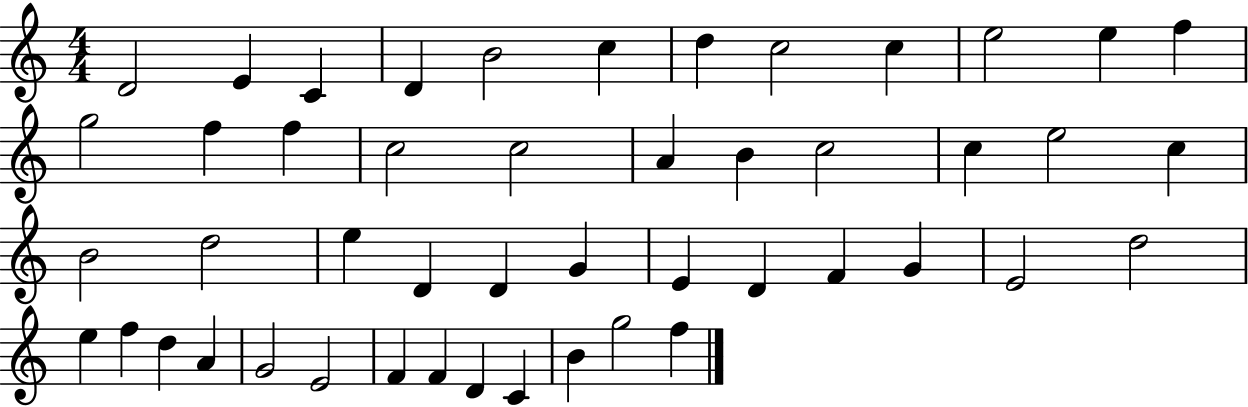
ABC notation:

X:1
T:
M:4/4
L:1/8
K:C
D4 E2 C2 | D2 B4 c2 | d2 c4 c2 | e4 e2 f2 |
g4 f2 f2 | c4 c4 | A2 B2 c4 | c2 e4 c2 |
B4 d4 | e2 D2 D2 G2 | E2 D2 F2 G2 | E4 d4 |
e2 f2 d2 A2 | G4 E4 | F2 F2 D2 C2 | B2 g4 f2 |]